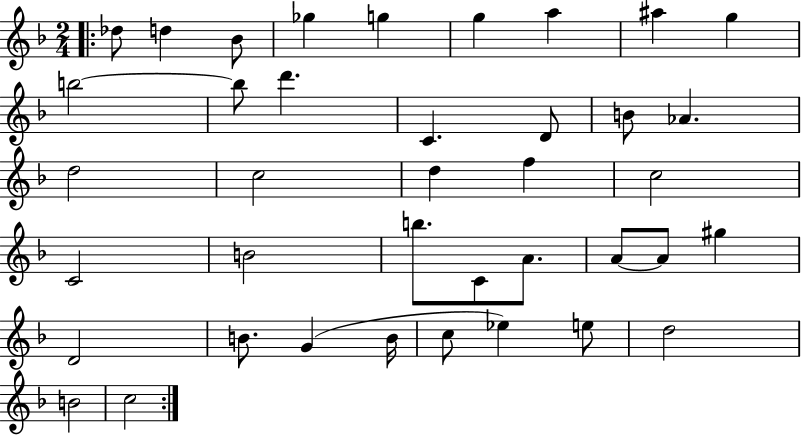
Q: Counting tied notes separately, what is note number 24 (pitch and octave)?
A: B5